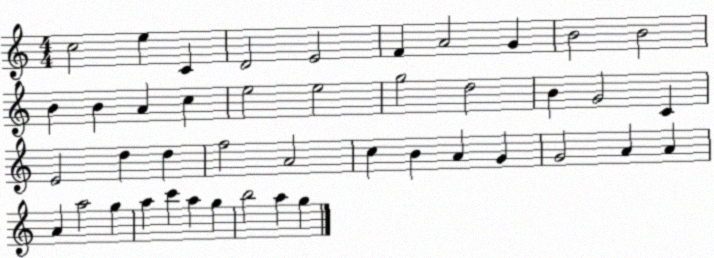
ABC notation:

X:1
T:
M:4/4
L:1/8
K:C
c4 e2 C2 | D4 E4 | F2 A4 G2 | B4 B4 |
B2 B2 A2 c2 | e4 e4 | g4 d4 | B2 G4 C2 |
E4 d2 d2 | f4 A4 | c2 B2 A2 G2 | G4 A2 A2 |
A2 a4 g2 | a2 c'2 a2 g2 | b4 a2 g2 |]